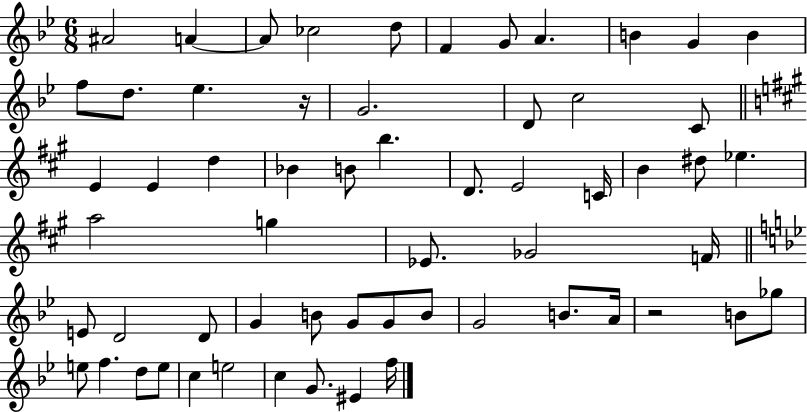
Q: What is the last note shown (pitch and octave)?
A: F5